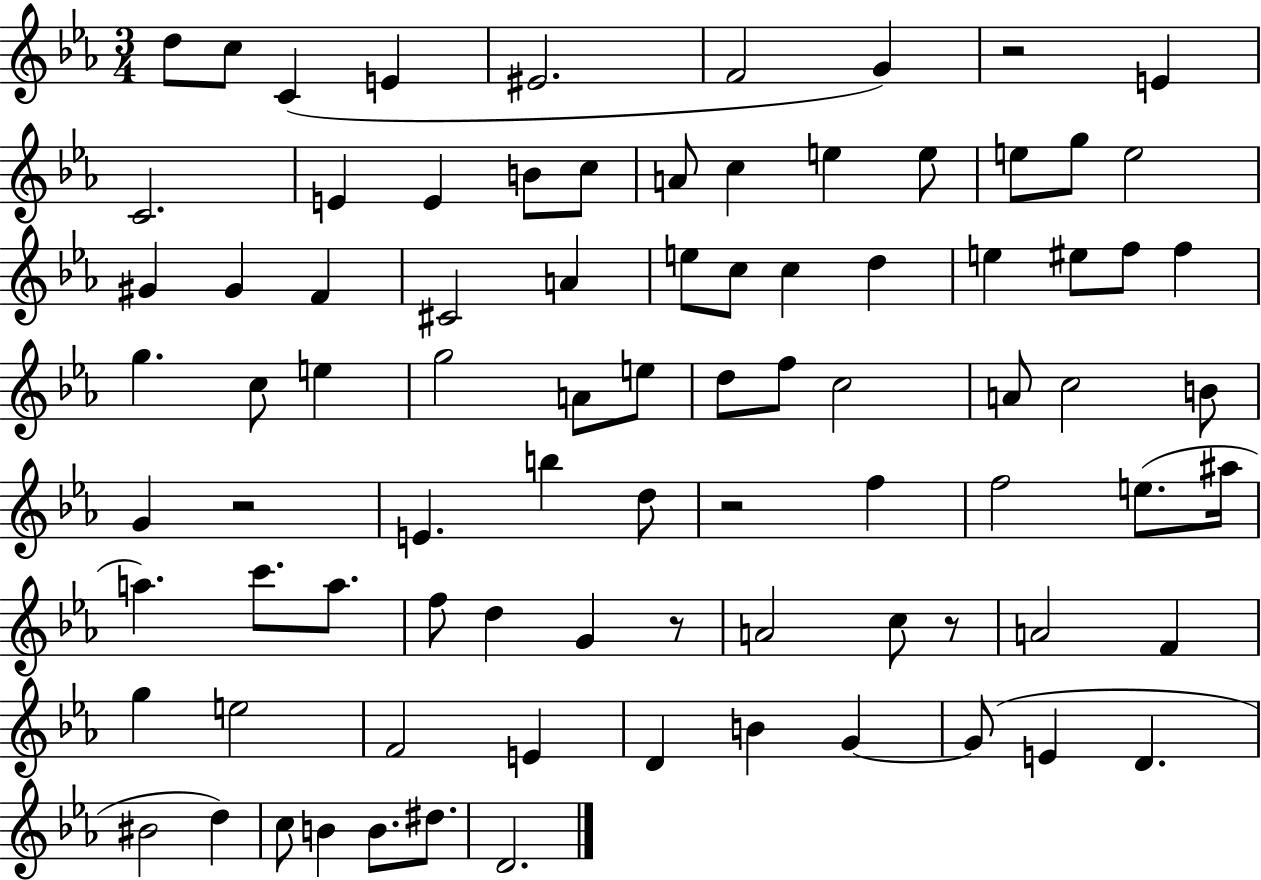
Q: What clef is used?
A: treble